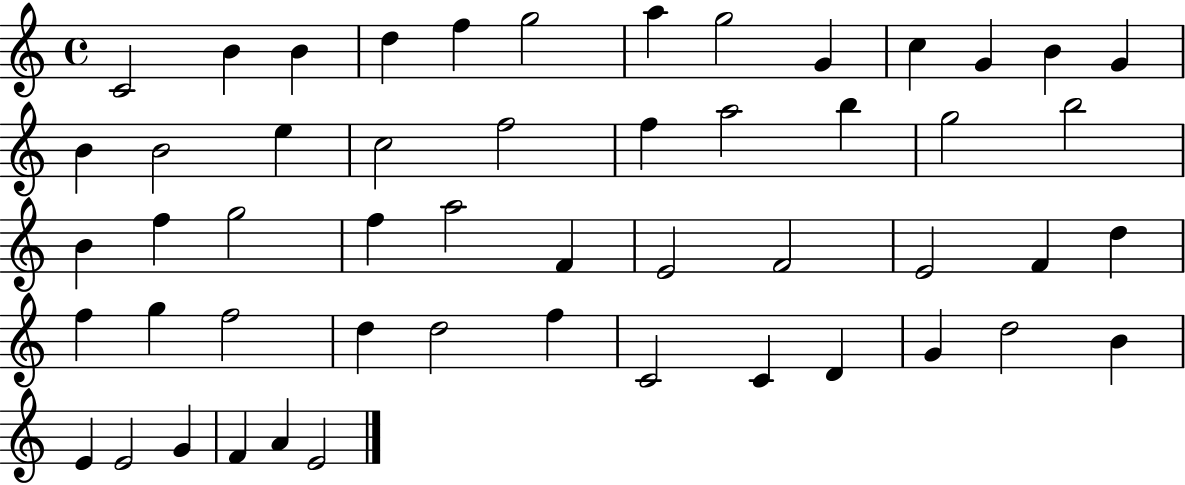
X:1
T:
M:C
L:1/8
K:C
C4 B2 B2 | d2 f2 g4 | a2 g4 G2 | c2 G2 B2 G2 |
B2 B4 e2 | c4 f4 | f2 a4 b2 | g4 b4 |
B2 f2 g4 | f2 a4 F2 | E4 F4 | E4 F2 d2 |
f2 g2 f4 | d2 d4 f2 | C4 C2 D2 | G2 d4 B2 |
E2 E4 G2 | F2 A2 E4 |]